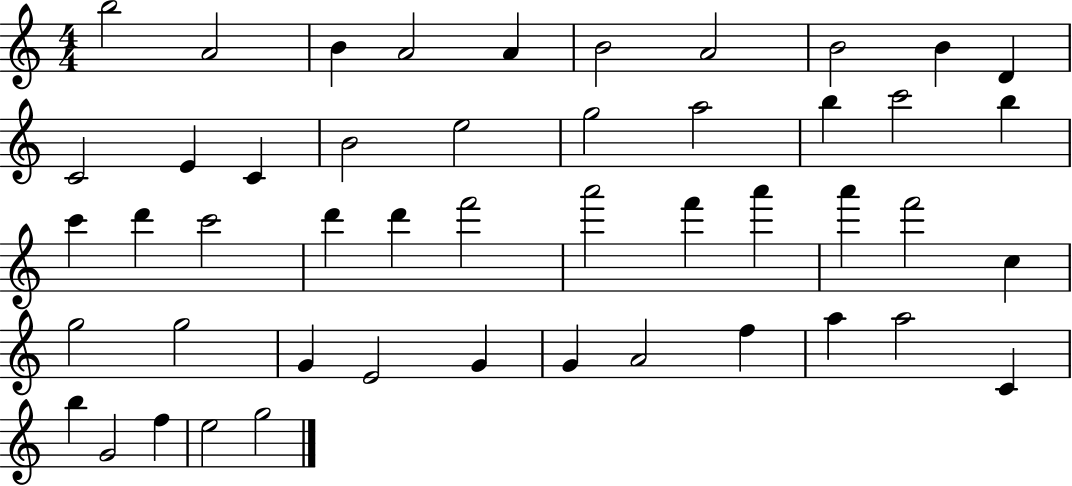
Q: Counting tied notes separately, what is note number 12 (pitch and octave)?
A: E4